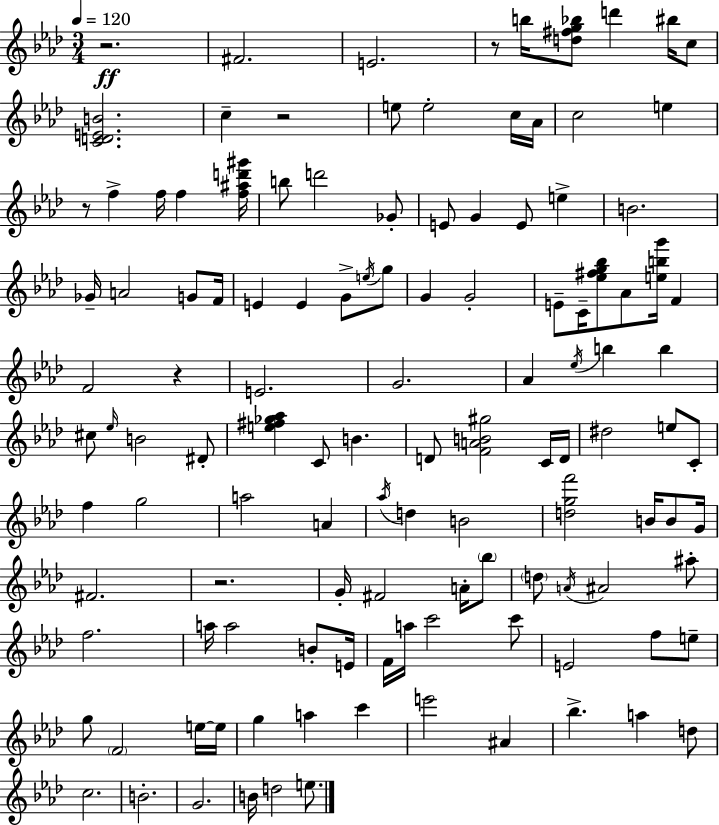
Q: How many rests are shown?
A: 6